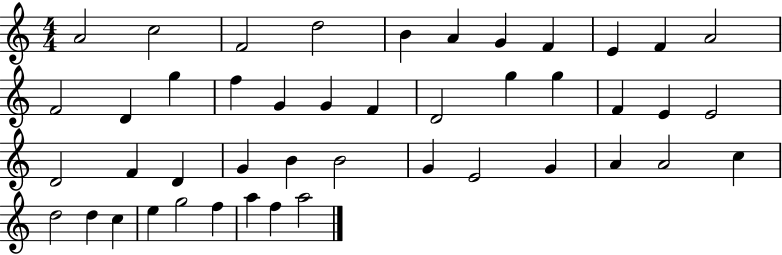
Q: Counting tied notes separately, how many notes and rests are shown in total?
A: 45